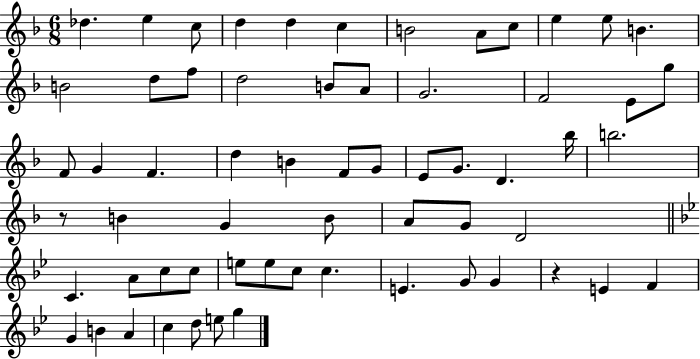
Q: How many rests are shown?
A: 2